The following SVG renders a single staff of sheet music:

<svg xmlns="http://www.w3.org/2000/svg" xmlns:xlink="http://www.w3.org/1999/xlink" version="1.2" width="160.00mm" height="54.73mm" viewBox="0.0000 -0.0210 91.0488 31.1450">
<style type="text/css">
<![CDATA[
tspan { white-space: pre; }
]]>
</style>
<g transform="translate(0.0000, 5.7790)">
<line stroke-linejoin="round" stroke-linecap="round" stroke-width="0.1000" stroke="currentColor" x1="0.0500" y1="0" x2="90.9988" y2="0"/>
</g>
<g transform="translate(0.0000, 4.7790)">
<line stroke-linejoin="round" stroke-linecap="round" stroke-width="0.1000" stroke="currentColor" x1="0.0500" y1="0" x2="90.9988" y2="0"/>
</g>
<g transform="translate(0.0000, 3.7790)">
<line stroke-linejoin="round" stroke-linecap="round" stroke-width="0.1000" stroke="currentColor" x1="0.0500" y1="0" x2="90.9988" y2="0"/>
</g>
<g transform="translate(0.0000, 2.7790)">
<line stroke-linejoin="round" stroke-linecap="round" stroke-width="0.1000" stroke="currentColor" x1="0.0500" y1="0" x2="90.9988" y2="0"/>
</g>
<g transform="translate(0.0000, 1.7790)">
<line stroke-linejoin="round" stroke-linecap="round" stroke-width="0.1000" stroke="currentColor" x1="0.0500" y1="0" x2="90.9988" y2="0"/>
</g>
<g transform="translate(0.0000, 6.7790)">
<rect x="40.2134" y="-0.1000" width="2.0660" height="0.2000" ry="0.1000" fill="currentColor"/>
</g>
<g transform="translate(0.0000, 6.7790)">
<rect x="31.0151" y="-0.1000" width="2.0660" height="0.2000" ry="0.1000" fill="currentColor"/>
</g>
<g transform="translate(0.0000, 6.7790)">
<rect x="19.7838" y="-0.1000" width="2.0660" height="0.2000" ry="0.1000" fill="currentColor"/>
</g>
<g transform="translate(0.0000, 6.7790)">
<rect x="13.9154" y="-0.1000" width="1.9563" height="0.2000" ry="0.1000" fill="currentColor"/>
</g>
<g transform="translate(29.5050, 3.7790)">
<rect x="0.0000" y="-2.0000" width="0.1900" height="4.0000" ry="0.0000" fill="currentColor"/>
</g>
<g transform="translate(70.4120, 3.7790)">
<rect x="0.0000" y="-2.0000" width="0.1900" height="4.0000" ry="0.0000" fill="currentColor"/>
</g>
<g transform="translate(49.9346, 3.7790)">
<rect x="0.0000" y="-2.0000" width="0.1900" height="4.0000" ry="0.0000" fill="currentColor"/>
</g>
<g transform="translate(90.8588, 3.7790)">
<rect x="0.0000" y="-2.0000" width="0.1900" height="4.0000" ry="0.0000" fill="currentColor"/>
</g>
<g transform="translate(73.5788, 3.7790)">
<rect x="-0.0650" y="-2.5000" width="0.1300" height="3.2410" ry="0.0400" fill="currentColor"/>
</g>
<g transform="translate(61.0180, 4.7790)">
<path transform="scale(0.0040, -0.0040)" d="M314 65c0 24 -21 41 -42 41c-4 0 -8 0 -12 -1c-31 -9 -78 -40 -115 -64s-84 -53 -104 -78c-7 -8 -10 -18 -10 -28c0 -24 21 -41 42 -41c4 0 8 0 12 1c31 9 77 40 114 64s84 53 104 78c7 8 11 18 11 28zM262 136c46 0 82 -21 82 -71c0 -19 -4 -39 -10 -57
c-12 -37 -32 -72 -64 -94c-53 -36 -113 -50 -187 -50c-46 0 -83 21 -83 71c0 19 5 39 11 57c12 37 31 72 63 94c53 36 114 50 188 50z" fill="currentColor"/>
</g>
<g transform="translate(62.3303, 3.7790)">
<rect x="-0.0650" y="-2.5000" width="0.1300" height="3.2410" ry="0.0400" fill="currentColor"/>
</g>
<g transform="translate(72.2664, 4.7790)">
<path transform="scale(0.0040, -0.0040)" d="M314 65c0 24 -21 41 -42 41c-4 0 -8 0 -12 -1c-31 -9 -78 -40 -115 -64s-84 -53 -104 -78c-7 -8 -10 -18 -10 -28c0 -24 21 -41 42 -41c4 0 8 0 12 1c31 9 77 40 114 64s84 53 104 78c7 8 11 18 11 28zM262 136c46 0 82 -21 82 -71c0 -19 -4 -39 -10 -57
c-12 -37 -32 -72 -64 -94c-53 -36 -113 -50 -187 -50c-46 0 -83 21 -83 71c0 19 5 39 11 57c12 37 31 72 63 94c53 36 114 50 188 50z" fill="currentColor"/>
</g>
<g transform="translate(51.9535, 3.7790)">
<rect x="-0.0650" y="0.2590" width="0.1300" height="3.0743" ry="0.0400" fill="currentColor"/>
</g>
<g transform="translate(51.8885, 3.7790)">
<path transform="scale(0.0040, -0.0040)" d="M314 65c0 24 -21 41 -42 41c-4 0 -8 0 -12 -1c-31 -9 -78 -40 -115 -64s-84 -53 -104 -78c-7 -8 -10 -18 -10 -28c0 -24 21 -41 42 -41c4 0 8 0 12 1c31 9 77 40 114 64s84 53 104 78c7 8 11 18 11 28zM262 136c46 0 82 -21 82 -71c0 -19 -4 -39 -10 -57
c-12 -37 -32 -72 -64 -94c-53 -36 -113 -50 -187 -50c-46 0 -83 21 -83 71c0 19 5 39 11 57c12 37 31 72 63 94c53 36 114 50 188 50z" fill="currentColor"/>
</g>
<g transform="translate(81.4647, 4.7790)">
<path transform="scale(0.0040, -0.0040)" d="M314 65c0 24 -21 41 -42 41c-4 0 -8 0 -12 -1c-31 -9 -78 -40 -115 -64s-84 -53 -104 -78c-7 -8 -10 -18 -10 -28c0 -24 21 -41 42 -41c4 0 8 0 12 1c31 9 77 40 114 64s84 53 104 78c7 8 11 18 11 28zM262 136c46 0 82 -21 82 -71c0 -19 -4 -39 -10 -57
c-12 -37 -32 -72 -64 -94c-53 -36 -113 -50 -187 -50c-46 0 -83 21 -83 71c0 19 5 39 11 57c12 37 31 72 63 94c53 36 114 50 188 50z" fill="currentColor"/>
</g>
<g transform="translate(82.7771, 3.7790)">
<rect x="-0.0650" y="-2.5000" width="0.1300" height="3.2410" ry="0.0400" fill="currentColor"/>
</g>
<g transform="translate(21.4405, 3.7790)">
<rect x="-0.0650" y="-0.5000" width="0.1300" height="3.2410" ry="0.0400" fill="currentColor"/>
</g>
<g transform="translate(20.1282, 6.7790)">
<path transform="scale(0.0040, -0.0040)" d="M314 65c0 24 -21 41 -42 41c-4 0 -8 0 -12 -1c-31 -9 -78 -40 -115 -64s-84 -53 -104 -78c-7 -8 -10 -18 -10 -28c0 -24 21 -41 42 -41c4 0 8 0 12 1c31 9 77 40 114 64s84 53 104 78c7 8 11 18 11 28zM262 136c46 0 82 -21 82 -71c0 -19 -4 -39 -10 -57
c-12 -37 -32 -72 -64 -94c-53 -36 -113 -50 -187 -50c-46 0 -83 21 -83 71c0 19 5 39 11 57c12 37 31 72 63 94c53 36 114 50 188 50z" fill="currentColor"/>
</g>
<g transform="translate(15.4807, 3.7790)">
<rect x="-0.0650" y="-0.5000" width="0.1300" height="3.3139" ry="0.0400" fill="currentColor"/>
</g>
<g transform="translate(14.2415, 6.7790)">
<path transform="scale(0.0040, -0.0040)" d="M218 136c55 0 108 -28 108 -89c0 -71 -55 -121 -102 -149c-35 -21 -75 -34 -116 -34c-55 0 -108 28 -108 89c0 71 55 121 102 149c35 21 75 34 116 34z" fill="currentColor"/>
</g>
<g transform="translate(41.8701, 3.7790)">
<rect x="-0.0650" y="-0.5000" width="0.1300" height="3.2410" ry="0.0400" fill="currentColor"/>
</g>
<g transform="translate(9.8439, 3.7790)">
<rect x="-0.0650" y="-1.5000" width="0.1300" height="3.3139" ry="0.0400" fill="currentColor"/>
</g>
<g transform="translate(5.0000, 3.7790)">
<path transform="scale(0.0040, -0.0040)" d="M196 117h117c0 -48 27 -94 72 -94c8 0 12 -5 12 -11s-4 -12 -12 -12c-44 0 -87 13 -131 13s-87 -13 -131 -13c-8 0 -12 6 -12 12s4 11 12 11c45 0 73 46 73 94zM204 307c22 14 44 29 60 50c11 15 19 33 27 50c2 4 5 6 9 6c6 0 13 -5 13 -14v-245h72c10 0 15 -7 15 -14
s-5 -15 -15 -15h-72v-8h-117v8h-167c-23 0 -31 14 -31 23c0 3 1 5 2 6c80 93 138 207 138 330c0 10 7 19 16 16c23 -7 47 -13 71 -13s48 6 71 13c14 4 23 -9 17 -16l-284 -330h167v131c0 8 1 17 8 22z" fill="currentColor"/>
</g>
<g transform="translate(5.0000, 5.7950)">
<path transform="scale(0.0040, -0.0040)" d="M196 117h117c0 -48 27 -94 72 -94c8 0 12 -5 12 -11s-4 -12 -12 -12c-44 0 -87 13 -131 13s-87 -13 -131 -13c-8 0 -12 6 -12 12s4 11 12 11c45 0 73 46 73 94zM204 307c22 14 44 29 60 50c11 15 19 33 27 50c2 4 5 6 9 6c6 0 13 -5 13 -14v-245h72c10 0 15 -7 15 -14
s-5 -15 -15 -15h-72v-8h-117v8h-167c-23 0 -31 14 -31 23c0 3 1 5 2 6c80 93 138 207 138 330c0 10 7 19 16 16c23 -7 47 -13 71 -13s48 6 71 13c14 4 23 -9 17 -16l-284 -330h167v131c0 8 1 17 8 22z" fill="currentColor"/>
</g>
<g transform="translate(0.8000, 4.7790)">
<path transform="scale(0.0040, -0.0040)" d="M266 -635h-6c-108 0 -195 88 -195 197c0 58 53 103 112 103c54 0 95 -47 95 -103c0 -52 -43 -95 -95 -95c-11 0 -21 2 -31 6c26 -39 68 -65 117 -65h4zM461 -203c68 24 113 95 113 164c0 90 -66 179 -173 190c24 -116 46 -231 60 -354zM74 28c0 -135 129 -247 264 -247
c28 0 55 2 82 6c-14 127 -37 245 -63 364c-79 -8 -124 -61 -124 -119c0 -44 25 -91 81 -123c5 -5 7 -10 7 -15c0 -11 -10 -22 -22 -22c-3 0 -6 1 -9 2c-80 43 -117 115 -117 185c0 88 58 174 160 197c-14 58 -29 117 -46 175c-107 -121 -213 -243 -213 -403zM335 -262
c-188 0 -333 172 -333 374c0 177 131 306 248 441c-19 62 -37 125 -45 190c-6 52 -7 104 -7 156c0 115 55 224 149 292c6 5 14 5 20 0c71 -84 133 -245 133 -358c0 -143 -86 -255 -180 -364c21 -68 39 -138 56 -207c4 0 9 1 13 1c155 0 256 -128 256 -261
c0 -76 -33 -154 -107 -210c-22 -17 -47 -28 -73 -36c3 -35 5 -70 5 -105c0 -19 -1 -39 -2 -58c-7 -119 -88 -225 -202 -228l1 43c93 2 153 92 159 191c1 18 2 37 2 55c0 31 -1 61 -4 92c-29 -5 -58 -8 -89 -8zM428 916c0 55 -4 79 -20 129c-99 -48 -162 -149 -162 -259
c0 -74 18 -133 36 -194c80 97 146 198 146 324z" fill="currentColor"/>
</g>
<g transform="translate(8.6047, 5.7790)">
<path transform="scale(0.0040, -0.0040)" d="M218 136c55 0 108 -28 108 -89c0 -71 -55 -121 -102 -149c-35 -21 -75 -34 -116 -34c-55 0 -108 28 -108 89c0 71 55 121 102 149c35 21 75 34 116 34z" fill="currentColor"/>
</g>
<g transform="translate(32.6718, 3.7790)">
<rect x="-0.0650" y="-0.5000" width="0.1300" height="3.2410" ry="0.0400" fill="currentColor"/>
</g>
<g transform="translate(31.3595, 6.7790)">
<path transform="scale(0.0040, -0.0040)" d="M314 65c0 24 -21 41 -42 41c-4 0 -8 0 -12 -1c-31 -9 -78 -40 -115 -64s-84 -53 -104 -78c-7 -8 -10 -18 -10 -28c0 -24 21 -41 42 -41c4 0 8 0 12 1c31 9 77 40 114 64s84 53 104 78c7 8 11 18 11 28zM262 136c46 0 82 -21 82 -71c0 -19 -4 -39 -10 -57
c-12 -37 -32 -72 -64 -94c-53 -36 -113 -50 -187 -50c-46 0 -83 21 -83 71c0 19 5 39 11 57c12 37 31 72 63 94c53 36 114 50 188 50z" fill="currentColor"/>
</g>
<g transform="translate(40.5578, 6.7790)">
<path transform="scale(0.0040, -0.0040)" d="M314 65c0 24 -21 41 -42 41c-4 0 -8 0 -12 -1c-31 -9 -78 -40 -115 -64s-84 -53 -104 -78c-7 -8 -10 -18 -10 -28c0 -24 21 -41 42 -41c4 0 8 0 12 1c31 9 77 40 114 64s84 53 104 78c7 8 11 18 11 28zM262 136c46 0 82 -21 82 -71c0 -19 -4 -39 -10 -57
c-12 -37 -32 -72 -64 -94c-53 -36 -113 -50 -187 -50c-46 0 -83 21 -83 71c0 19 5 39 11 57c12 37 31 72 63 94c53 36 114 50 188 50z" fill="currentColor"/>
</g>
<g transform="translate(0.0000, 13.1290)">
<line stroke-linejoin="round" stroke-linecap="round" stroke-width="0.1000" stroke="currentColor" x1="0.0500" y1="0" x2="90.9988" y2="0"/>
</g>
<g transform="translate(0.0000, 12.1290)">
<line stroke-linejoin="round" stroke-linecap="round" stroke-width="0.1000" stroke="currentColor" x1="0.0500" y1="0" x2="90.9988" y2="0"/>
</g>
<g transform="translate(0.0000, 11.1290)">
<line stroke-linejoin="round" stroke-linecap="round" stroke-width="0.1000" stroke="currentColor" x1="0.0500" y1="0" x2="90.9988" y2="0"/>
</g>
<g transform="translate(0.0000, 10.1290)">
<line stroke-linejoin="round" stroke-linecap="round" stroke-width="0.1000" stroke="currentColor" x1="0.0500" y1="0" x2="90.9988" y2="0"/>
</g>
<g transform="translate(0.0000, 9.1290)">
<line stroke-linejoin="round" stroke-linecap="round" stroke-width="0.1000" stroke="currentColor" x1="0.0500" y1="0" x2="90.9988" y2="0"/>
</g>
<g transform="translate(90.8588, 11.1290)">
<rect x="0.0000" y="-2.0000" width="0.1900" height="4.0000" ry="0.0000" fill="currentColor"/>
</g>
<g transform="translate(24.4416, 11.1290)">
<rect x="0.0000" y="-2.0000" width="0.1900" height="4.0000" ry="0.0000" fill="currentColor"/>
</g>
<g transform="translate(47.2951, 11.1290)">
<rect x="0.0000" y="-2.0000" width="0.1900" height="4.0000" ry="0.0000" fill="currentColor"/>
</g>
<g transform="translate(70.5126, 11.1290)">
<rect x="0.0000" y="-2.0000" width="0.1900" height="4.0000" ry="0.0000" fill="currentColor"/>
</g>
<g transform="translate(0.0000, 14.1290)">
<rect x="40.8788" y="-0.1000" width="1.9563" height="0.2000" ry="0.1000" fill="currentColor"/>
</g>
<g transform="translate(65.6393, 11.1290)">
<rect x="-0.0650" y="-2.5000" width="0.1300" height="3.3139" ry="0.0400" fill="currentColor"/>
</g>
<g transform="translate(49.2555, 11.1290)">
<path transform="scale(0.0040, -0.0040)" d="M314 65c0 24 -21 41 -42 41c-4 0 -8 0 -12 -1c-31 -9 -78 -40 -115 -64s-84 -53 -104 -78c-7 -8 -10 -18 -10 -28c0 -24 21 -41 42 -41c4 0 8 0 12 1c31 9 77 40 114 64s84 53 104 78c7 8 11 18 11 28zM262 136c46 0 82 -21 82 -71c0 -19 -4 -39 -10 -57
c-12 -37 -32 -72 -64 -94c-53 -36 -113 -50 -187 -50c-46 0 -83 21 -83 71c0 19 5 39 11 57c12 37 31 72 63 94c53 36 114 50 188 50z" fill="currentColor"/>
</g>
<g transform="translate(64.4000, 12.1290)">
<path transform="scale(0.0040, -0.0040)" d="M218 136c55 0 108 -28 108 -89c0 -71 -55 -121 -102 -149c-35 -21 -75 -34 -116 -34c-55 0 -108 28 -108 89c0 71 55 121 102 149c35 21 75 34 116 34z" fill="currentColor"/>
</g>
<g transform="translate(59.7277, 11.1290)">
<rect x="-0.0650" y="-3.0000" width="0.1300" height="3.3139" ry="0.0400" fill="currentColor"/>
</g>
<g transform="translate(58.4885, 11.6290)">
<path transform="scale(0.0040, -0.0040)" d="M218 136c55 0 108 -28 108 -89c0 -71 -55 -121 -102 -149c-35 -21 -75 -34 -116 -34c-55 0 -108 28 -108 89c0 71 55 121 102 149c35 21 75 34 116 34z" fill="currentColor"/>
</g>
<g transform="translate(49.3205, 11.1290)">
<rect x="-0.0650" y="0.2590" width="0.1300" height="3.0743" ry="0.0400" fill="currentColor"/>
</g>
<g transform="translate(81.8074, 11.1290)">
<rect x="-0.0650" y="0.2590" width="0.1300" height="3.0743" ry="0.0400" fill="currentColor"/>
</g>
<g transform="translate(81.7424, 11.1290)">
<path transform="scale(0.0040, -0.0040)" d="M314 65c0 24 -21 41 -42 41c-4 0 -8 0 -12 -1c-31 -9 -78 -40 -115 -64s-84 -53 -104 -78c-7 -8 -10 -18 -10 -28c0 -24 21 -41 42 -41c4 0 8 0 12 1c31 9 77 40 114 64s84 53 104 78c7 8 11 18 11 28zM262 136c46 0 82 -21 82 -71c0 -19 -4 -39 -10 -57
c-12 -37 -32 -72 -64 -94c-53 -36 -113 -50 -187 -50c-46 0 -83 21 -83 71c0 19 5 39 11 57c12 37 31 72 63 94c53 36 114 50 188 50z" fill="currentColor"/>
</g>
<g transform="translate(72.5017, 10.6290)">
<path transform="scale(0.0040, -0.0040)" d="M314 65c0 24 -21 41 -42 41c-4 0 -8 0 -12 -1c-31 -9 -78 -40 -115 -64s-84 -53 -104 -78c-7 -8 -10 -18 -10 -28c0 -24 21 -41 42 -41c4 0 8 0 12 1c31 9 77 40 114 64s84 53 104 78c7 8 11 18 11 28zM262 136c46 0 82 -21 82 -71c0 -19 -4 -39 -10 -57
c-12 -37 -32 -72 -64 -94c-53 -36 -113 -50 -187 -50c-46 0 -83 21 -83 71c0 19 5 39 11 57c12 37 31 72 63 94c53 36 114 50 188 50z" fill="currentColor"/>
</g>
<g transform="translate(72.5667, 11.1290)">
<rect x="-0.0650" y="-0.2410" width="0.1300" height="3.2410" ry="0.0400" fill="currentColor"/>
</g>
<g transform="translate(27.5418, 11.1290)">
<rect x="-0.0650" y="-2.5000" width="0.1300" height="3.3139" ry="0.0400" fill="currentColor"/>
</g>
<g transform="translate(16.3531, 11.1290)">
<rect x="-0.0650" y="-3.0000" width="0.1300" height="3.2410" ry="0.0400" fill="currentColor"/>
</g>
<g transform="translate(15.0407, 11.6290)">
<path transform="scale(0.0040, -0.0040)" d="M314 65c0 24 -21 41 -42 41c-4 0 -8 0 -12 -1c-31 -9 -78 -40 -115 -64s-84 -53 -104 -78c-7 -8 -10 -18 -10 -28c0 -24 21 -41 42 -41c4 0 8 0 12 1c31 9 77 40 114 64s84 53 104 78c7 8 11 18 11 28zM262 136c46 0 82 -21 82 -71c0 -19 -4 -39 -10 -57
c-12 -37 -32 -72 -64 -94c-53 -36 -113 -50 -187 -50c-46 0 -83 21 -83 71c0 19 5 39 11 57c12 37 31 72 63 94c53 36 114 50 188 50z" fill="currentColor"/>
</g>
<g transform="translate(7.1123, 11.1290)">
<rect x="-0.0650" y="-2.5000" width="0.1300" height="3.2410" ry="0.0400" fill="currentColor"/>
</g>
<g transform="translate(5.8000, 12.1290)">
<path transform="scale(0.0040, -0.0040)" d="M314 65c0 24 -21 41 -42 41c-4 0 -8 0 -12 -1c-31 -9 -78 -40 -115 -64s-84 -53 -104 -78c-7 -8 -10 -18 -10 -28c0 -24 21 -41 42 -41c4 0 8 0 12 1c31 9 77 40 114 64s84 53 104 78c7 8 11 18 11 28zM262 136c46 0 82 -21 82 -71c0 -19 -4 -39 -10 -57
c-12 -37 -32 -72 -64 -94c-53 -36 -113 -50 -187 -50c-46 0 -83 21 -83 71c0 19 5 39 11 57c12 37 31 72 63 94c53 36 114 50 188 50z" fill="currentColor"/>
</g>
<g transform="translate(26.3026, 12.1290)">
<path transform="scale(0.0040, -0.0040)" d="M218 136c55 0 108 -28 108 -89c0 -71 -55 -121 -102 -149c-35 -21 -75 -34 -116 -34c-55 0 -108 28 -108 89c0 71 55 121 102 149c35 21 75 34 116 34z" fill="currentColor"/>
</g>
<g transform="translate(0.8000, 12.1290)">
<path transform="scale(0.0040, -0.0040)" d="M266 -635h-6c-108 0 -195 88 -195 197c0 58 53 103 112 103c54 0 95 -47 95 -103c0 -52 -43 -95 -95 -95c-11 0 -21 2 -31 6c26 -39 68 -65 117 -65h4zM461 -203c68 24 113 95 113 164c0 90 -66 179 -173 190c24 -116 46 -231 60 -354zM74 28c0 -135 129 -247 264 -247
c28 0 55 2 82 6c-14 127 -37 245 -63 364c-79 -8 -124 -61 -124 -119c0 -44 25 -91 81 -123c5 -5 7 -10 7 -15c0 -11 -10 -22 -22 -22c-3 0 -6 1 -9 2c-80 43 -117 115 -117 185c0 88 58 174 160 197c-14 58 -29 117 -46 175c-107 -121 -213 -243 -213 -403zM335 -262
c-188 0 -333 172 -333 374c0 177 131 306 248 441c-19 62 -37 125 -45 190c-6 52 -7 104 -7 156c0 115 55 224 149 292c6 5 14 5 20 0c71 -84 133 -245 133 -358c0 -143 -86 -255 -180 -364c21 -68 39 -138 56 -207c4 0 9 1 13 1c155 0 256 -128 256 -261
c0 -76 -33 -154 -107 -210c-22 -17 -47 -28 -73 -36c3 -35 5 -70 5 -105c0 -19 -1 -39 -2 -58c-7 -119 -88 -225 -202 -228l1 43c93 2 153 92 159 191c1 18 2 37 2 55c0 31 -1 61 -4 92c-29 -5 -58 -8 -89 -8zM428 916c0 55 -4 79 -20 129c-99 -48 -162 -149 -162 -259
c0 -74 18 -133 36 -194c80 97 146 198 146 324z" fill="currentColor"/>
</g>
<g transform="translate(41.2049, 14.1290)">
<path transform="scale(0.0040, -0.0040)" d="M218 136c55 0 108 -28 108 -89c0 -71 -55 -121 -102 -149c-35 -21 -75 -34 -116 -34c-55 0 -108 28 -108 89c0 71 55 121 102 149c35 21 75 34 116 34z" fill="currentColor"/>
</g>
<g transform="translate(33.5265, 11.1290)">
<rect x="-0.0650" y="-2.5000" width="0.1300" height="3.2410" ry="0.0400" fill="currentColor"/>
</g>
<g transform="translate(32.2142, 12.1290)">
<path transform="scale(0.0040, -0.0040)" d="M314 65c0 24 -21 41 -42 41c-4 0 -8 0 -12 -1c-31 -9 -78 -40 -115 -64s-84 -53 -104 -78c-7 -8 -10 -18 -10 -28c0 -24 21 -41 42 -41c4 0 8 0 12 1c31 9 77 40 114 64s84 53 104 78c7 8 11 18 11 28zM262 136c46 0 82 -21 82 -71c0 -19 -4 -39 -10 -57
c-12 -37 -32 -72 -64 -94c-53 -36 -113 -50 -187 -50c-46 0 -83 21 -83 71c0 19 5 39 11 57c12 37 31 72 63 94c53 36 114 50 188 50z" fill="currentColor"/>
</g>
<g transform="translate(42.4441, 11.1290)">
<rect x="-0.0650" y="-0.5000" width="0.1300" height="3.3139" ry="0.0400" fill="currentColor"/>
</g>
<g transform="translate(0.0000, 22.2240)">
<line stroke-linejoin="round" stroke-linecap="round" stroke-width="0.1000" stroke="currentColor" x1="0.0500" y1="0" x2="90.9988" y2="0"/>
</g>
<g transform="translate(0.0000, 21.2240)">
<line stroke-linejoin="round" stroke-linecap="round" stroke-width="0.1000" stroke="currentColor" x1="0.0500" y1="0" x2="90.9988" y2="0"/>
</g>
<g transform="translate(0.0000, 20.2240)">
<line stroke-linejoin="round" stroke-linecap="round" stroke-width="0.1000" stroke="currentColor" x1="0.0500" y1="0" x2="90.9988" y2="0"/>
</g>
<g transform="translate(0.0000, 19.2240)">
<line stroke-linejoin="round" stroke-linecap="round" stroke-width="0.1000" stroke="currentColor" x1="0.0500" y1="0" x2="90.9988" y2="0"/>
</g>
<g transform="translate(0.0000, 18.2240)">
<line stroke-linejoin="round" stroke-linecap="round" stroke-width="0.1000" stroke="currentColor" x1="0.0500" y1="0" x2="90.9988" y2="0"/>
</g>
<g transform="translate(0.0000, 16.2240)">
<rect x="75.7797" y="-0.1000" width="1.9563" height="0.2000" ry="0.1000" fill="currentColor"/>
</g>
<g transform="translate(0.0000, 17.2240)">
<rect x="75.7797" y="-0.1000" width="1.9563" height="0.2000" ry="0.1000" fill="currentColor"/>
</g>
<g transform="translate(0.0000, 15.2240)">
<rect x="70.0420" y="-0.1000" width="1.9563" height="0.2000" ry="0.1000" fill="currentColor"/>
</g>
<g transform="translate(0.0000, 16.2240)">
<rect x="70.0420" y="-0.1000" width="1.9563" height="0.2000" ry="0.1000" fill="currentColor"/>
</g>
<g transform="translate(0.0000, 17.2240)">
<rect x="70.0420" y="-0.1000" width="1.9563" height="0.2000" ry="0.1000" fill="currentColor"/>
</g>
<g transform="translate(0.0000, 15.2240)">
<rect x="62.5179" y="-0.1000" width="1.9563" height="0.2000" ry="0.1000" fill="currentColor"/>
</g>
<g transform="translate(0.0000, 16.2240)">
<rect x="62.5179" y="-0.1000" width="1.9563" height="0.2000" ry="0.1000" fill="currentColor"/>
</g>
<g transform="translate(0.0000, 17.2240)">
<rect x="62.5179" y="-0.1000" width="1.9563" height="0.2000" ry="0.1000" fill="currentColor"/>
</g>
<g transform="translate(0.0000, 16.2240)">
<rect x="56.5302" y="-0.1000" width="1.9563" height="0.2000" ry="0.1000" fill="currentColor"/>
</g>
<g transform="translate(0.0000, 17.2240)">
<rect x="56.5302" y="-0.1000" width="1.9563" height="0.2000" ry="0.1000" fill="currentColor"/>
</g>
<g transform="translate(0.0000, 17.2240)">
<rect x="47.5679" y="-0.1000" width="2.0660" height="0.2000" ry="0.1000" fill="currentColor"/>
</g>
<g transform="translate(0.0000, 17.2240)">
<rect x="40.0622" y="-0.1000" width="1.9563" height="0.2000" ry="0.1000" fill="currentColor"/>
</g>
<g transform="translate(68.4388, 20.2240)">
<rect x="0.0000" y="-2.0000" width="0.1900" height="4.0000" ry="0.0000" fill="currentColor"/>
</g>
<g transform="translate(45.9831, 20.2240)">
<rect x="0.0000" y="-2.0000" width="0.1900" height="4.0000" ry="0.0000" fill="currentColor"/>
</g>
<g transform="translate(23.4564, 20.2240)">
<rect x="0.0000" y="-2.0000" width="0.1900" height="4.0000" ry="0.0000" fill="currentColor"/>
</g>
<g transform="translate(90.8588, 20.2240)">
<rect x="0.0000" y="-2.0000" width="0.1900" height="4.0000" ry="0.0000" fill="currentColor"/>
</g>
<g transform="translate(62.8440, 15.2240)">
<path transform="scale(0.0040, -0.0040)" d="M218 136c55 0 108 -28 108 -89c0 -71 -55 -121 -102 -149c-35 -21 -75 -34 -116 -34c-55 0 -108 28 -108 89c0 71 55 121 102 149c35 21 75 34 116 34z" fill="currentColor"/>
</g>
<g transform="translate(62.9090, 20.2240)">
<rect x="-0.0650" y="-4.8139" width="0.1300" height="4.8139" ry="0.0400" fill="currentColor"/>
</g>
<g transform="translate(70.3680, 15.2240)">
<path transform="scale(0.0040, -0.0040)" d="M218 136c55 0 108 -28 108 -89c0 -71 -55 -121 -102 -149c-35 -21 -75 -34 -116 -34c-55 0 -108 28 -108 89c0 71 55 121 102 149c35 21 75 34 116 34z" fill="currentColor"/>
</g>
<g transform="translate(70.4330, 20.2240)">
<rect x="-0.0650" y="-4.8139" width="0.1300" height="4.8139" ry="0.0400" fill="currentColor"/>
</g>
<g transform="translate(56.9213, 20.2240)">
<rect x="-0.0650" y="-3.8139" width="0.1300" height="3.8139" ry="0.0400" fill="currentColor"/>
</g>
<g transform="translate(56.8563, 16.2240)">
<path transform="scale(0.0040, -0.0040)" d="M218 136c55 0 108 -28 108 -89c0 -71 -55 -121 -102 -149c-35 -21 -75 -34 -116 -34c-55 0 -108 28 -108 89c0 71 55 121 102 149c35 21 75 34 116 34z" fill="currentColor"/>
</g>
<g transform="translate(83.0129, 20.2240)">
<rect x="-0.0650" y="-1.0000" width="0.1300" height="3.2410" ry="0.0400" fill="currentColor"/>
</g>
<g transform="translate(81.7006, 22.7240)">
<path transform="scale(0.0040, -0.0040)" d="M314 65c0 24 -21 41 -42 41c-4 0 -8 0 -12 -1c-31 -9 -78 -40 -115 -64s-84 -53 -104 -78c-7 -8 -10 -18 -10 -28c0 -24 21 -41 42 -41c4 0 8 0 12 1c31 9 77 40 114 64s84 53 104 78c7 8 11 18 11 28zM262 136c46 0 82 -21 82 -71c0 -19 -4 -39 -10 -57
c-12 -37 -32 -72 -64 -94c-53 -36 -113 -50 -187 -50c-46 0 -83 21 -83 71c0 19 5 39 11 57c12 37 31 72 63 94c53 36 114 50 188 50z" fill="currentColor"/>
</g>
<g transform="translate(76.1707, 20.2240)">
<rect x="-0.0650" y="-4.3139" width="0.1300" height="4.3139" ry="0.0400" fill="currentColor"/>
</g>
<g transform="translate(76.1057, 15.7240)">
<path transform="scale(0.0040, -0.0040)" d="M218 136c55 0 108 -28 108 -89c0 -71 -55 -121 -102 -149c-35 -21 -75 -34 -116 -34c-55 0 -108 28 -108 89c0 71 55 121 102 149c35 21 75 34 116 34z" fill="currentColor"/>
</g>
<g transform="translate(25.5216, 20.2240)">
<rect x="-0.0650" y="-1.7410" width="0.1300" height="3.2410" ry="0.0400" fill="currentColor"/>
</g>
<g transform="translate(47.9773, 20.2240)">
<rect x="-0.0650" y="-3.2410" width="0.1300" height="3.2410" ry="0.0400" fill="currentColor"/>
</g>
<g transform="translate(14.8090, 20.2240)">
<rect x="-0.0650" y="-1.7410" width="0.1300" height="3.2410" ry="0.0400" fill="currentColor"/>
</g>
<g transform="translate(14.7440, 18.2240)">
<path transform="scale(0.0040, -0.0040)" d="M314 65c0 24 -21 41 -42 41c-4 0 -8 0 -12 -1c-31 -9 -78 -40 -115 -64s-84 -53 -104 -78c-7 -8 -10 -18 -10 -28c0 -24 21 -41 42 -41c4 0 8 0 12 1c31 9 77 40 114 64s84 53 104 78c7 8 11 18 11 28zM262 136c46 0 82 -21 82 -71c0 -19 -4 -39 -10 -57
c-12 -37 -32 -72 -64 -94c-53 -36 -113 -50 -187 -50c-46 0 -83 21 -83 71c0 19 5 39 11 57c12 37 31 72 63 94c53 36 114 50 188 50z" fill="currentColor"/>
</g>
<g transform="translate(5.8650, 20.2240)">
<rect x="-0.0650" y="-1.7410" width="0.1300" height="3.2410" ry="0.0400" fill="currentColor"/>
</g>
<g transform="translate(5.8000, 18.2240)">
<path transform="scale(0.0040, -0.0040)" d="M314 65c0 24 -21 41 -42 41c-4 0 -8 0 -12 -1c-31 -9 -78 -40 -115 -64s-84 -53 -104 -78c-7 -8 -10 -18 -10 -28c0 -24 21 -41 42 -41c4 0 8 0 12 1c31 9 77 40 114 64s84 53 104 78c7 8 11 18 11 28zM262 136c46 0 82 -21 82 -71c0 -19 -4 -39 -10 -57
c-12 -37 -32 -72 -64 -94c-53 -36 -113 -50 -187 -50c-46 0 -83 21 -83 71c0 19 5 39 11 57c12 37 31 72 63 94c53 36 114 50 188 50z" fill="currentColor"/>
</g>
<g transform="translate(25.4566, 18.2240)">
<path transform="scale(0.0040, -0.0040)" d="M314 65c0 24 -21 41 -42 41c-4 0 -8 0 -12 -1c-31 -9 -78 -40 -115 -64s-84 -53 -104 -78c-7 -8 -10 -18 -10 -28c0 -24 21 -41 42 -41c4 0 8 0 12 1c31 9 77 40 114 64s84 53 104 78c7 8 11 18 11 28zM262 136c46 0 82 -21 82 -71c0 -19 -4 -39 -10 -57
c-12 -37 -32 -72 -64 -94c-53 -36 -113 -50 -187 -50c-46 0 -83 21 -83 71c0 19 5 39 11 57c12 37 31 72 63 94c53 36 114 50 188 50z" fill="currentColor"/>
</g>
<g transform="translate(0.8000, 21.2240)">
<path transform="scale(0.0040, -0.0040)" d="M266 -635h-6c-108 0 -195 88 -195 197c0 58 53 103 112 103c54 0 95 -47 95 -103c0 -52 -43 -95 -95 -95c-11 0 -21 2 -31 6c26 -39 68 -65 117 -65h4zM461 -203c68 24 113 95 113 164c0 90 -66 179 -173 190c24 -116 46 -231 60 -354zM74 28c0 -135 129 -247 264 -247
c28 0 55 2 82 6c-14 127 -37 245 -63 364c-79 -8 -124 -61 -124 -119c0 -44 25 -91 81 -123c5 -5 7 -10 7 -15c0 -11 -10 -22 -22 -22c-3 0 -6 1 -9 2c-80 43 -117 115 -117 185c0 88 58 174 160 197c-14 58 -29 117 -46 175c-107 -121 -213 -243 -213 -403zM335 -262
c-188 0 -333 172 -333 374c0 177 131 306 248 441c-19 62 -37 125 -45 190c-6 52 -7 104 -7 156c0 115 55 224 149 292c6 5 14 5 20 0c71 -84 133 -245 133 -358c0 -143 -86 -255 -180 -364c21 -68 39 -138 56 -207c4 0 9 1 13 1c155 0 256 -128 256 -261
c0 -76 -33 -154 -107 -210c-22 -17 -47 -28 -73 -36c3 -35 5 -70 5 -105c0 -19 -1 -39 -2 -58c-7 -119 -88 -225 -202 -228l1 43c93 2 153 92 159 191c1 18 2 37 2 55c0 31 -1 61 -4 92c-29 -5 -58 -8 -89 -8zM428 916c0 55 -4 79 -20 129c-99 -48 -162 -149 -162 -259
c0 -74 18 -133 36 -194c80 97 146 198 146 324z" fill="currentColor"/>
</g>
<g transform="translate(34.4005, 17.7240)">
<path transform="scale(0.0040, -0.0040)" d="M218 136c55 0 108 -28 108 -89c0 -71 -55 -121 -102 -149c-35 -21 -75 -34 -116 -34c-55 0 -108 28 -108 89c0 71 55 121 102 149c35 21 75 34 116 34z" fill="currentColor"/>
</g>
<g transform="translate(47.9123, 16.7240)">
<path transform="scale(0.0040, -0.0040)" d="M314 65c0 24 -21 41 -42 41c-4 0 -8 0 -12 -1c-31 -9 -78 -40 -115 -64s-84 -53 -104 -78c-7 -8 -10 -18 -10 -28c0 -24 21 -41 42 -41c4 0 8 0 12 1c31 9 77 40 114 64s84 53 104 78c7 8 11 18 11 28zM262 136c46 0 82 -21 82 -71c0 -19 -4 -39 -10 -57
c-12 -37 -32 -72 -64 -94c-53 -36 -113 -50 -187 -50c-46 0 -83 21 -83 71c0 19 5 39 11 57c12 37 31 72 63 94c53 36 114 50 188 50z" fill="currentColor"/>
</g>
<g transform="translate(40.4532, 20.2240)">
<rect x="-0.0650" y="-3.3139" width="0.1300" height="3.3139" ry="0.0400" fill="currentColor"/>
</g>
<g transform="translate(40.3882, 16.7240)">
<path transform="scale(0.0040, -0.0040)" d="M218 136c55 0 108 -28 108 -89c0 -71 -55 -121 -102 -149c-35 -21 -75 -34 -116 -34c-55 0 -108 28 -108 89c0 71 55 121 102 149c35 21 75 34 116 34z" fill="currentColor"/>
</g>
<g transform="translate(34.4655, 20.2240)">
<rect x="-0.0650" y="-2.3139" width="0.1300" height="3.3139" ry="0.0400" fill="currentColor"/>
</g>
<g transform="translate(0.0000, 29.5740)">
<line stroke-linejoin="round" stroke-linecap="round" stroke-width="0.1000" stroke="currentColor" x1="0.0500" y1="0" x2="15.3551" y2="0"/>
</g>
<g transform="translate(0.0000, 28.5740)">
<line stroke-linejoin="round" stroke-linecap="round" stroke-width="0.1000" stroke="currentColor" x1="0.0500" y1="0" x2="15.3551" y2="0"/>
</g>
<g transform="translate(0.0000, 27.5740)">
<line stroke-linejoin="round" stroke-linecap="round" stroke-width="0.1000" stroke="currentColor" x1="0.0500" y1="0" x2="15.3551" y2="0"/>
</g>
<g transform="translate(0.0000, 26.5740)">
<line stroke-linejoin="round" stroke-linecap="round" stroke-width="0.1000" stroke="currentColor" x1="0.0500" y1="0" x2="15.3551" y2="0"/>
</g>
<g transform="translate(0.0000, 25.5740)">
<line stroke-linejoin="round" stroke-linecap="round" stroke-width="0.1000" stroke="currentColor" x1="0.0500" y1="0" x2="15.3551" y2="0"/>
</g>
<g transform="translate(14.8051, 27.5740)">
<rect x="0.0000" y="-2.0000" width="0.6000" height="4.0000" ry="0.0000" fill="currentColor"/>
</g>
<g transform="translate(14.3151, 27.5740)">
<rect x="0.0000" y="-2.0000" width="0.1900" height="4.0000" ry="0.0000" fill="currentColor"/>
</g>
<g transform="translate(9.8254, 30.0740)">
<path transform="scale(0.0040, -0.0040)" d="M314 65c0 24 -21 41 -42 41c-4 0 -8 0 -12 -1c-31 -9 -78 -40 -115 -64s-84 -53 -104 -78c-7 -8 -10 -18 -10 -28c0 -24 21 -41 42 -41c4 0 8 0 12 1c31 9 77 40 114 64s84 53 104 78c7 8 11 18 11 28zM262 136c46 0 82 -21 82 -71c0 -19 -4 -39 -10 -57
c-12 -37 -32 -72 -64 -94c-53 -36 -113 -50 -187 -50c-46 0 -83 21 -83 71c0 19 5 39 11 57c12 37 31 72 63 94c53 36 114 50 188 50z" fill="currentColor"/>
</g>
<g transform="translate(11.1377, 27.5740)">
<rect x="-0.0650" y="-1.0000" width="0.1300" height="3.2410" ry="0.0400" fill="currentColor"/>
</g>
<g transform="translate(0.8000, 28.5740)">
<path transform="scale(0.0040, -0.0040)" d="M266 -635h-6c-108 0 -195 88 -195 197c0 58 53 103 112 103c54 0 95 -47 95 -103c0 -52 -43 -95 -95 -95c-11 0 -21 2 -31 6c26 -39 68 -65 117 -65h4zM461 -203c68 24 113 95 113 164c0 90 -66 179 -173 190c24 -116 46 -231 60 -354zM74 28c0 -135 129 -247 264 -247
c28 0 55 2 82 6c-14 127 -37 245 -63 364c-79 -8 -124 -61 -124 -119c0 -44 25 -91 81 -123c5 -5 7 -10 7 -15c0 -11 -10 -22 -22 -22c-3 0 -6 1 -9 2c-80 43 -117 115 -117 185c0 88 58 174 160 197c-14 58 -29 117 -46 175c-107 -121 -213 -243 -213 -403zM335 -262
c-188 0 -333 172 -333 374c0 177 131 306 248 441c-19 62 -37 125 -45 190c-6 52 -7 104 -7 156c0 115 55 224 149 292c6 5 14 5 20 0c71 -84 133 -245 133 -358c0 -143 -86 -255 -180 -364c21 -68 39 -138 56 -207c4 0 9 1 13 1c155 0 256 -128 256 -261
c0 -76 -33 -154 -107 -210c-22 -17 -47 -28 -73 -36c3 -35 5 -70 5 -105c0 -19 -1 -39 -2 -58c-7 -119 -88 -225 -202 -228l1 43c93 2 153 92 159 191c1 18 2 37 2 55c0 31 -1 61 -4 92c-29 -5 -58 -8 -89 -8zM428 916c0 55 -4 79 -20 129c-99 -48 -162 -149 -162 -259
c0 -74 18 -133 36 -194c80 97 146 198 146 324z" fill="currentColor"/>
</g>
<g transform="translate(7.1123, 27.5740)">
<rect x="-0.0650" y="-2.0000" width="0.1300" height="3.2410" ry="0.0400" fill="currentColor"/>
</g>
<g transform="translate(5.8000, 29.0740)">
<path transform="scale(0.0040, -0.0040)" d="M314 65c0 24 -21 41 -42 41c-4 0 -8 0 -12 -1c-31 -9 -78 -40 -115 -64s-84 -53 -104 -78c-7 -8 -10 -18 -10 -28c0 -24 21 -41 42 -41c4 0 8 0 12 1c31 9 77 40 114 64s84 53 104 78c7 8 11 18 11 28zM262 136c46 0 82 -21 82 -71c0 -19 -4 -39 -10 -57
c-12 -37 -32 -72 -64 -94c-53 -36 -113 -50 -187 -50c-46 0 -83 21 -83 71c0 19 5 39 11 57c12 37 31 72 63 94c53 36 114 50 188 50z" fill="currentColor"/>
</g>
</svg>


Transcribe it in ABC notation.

X:1
T:
M:4/4
L:1/8
K:C
E2 C2 C4 | C4 C4 | B4 G4 | G4 G4 |
G4 A4 | G2 G4 C2 | B4 A2 G2 | c4 B4 |
f4 f4 | f4 g2 b2 | b4 c'2 e'2 | e'2 d'2 D4 |
F4 D4 |]